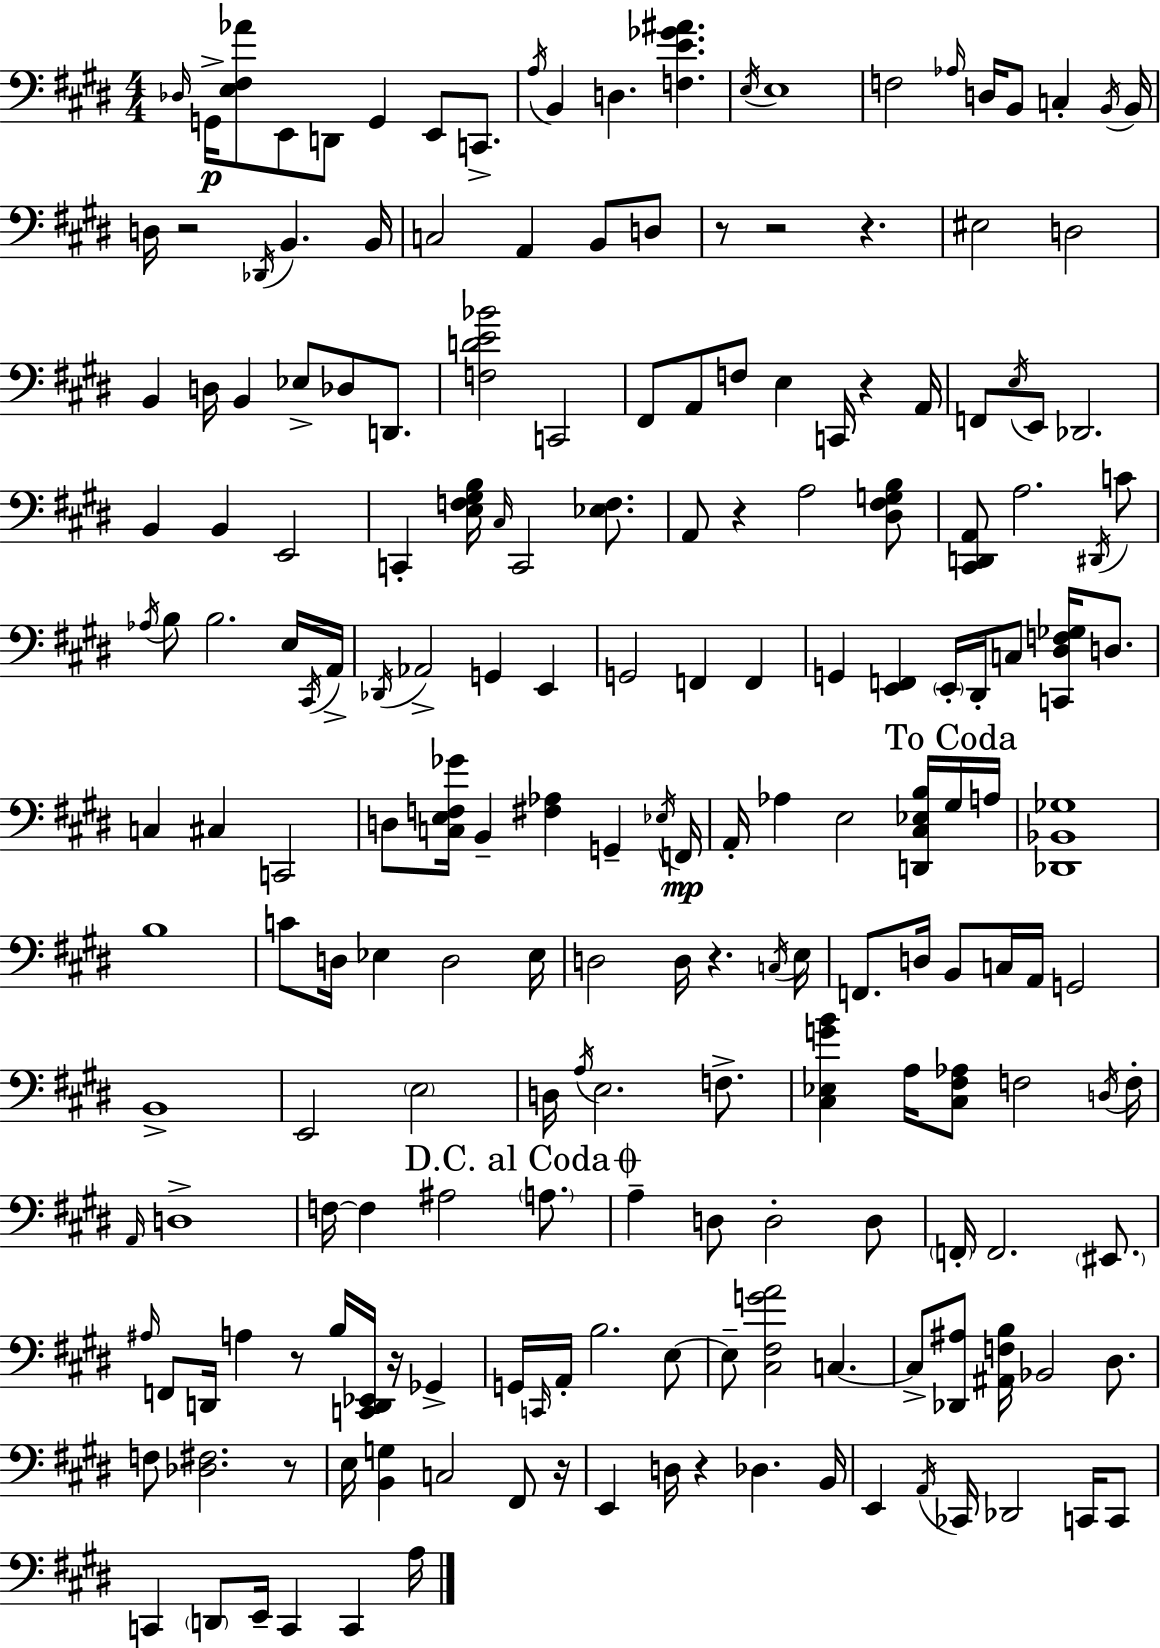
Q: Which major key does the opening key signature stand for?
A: E major